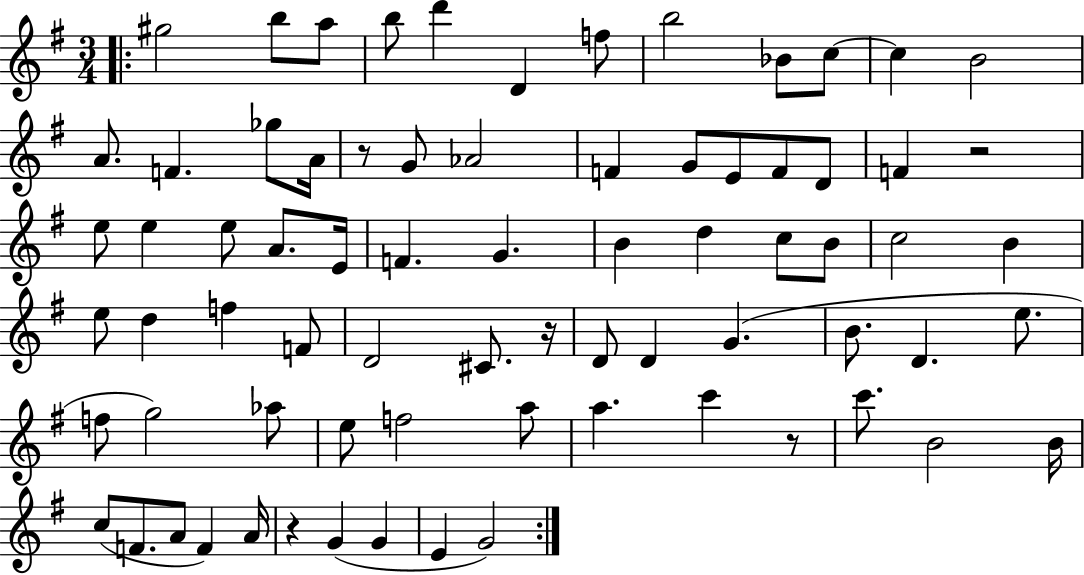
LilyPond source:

{
  \clef treble
  \numericTimeSignature
  \time 3/4
  \key g \major
  \repeat volta 2 { \bar ".|:" gis''2 b''8 a''8 | b''8 d'''4 d'4 f''8 | b''2 bes'8 c''8~ | c''4 b'2 | \break a'8. f'4. ges''8 a'16 | r8 g'8 aes'2 | f'4 g'8 e'8 f'8 d'8 | f'4 r2 | \break e''8 e''4 e''8 a'8. e'16 | f'4. g'4. | b'4 d''4 c''8 b'8 | c''2 b'4 | \break e''8 d''4 f''4 f'8 | d'2 cis'8. r16 | d'8 d'4 g'4.( | b'8. d'4. e''8. | \break f''8 g''2) aes''8 | e''8 f''2 a''8 | a''4. c'''4 r8 | c'''8. b'2 b'16 | \break c''8( f'8. a'8 f'4) a'16 | r4 g'4( g'4 | e'4 g'2) | }
}